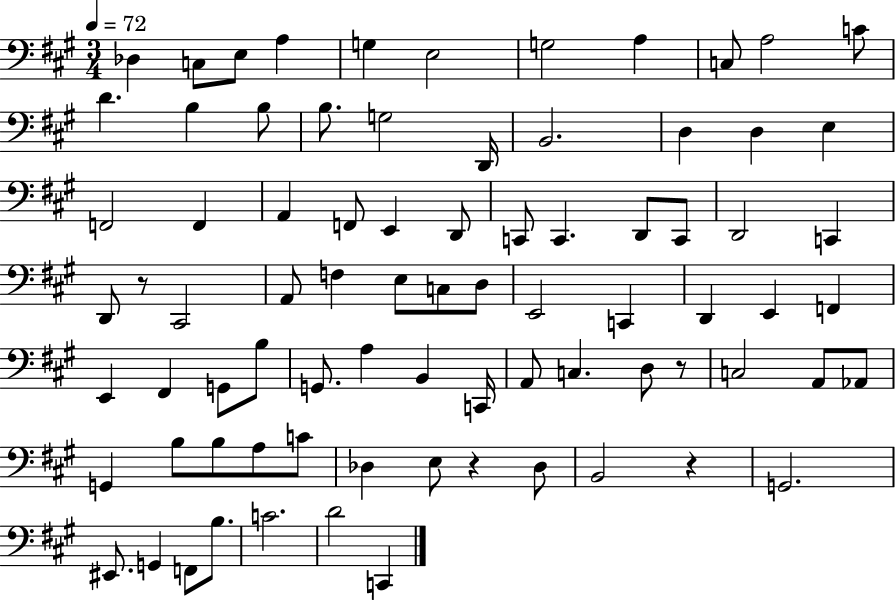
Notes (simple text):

Db3/q C3/e E3/e A3/q G3/q E3/h G3/h A3/q C3/e A3/h C4/e D4/q. B3/q B3/e B3/e. G3/h D2/s B2/h. D3/q D3/q E3/q F2/h F2/q A2/q F2/e E2/q D2/e C2/e C2/q. D2/e C2/e D2/h C2/q D2/e R/e C#2/h A2/e F3/q E3/e C3/e D3/e E2/h C2/q D2/q E2/q F2/q E2/q F#2/q G2/e B3/e G2/e. A3/q B2/q C2/s A2/e C3/q. D3/e R/e C3/h A2/e Ab2/e G2/q B3/e B3/e A3/e C4/e Db3/q E3/e R/q Db3/e B2/h R/q G2/h. E#2/e. G2/q F2/e B3/e. C4/h. D4/h C2/q